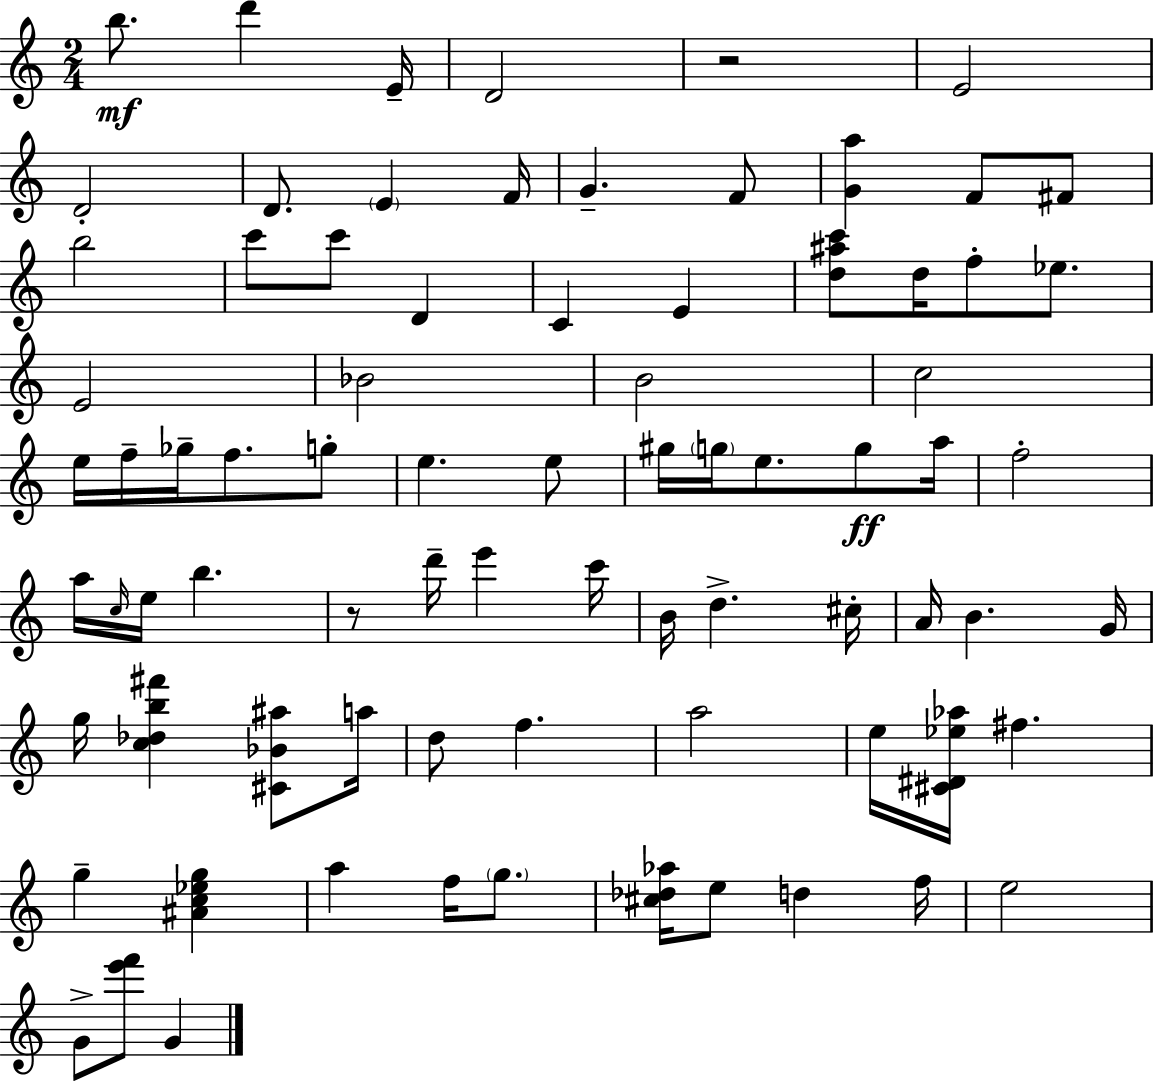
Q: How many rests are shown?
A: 2